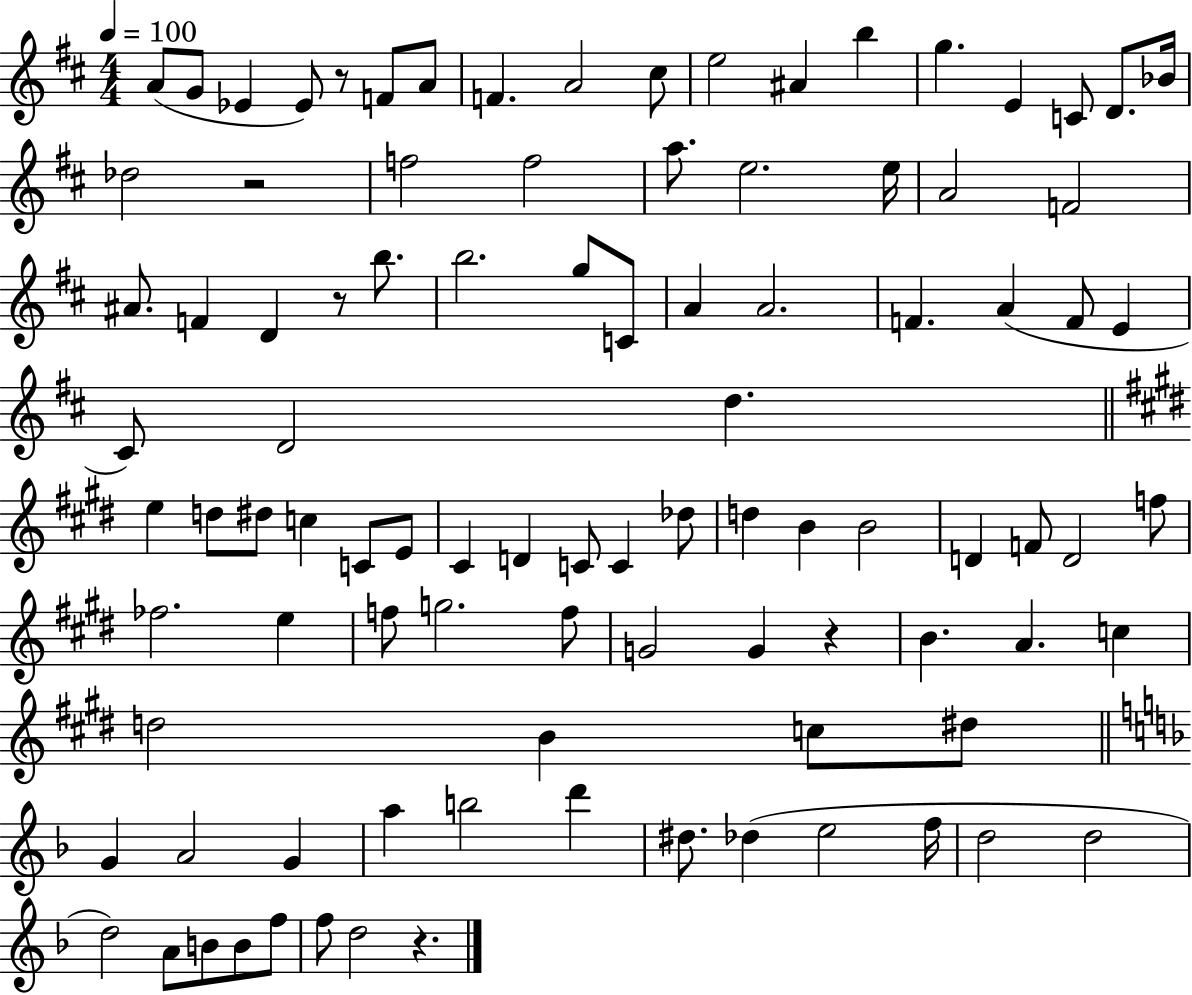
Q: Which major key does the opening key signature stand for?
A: D major